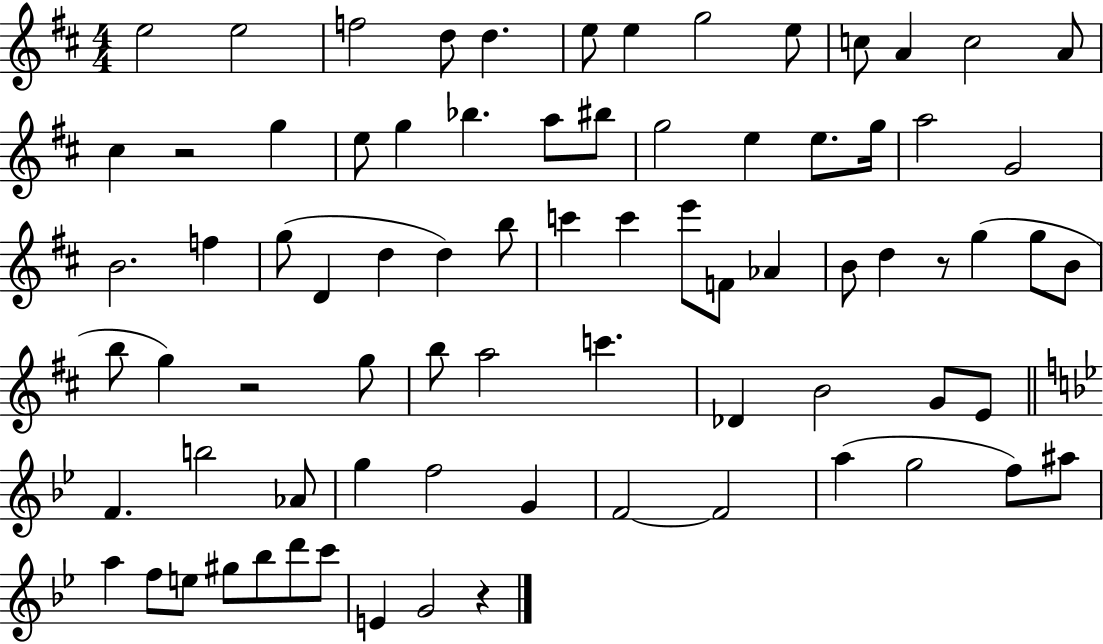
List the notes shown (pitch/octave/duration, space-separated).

E5/h E5/h F5/h D5/e D5/q. E5/e E5/q G5/h E5/e C5/e A4/q C5/h A4/e C#5/q R/h G5/q E5/e G5/q Bb5/q. A5/e B#5/e G5/h E5/q E5/e. G5/s A5/h G4/h B4/h. F5/q G5/e D4/q D5/q D5/q B5/e C6/q C6/q E6/e F4/e Ab4/q B4/e D5/q R/e G5/q G5/e B4/e B5/e G5/q R/h G5/e B5/e A5/h C6/q. Db4/q B4/h G4/e E4/e F4/q. B5/h Ab4/e G5/q F5/h G4/q F4/h F4/h A5/q G5/h F5/e A#5/e A5/q F5/e E5/e G#5/e Bb5/e D6/e C6/e E4/q G4/h R/q